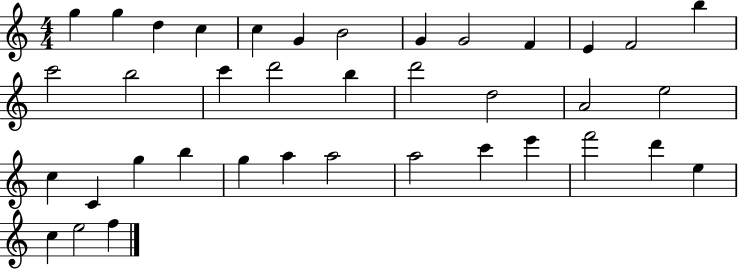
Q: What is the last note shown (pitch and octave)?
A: F5